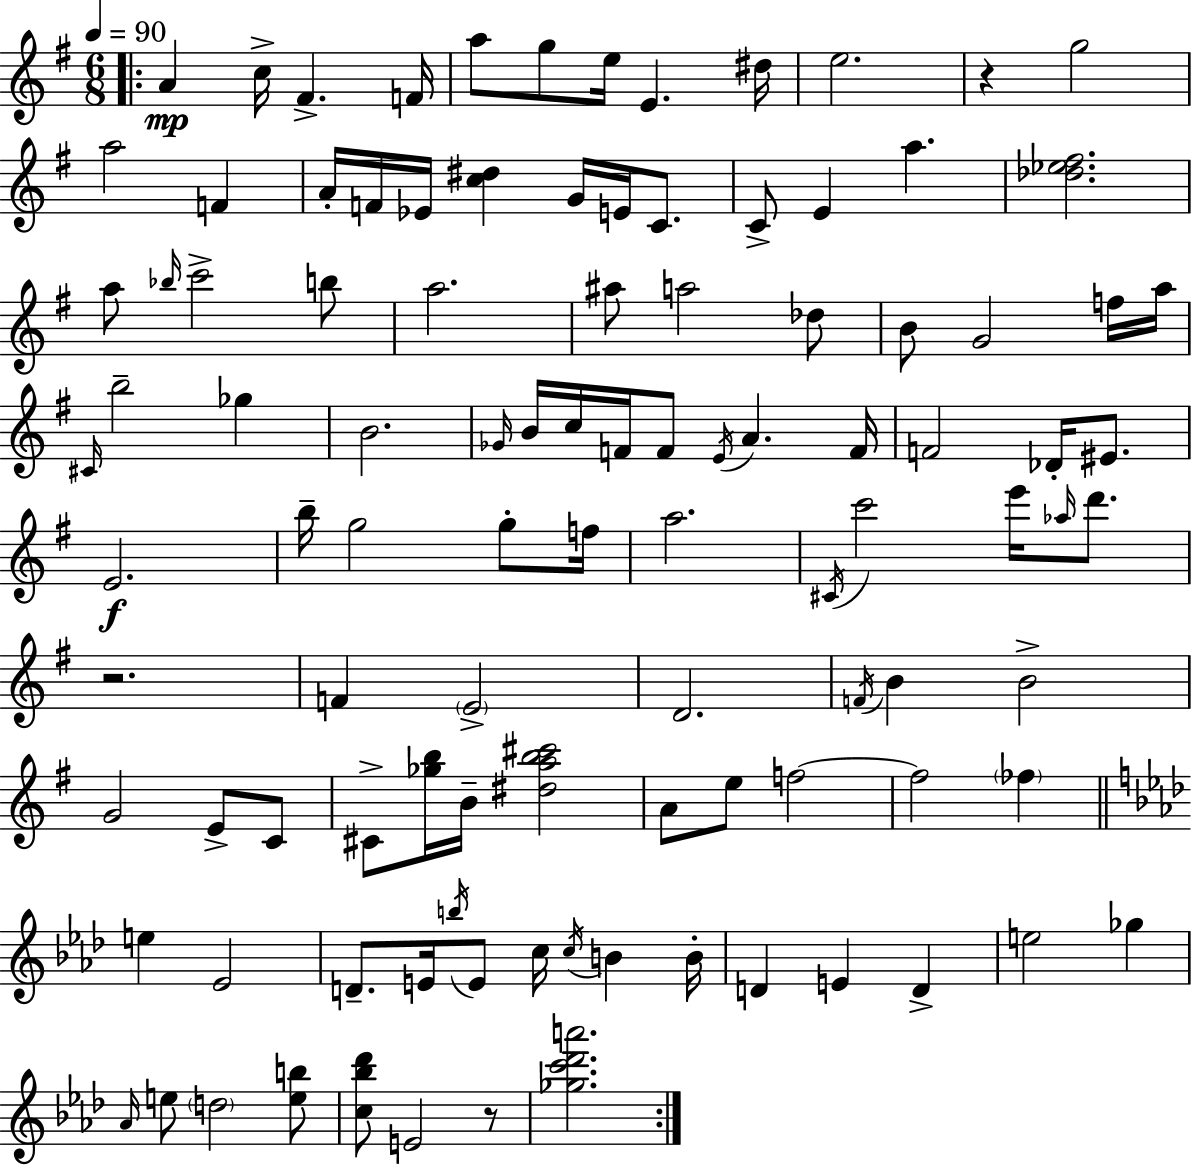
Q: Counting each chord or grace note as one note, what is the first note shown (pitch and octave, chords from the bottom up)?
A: A4